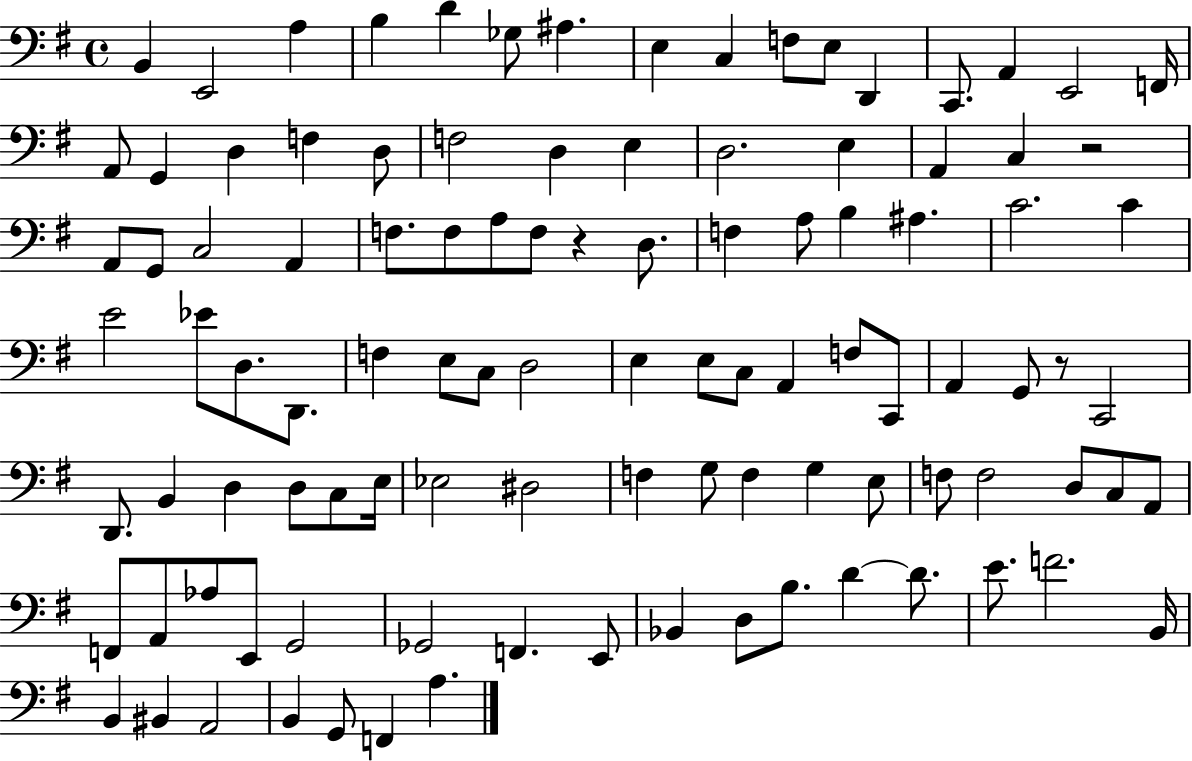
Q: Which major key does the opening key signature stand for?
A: G major